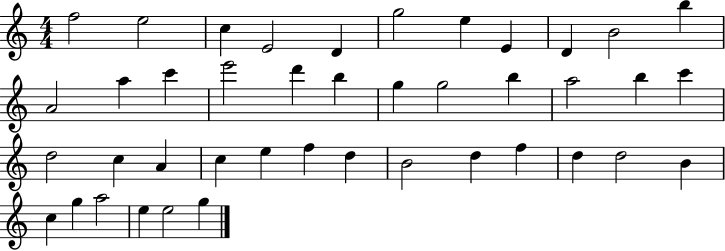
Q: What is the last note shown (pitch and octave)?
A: G5